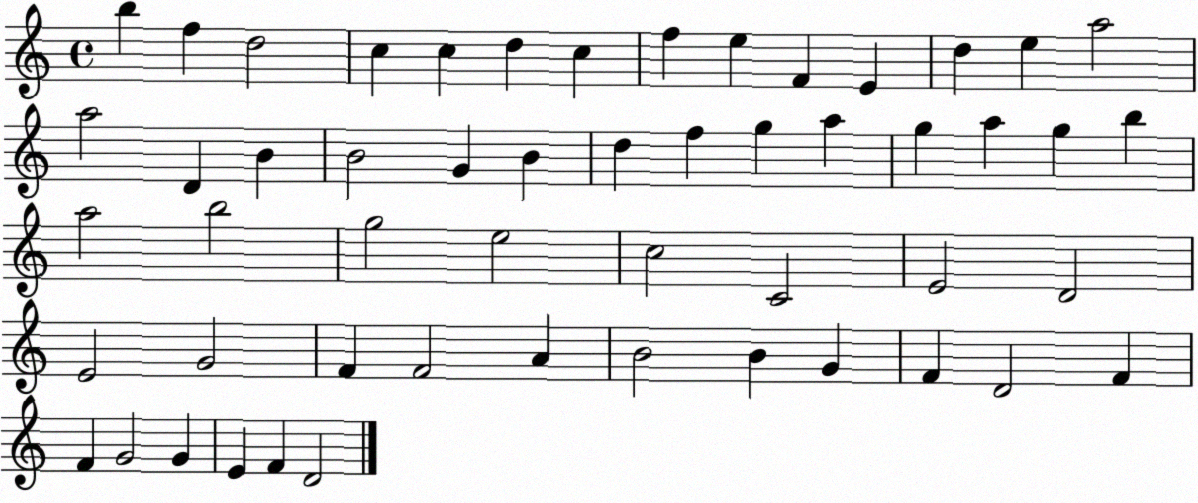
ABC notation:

X:1
T:
M:C
L:1/8
K:C
b2 f2 d4 | c2 c2 d2 c2 | f2 e2 F2 E2 | d2 e2 a4 |
a4 D2 B2 | B4 G2 B2 | d2 f2 g2 a2 | g2 a2 g2 b2 |
a4 b4 | g4 e4 | c4 C4 | E4 D4 |
E4 G4 | F2 F4 A2 | B4 B2 G2 | F2 D4 F2 |
F2 G4 G2 | E2 F2 D4 |]